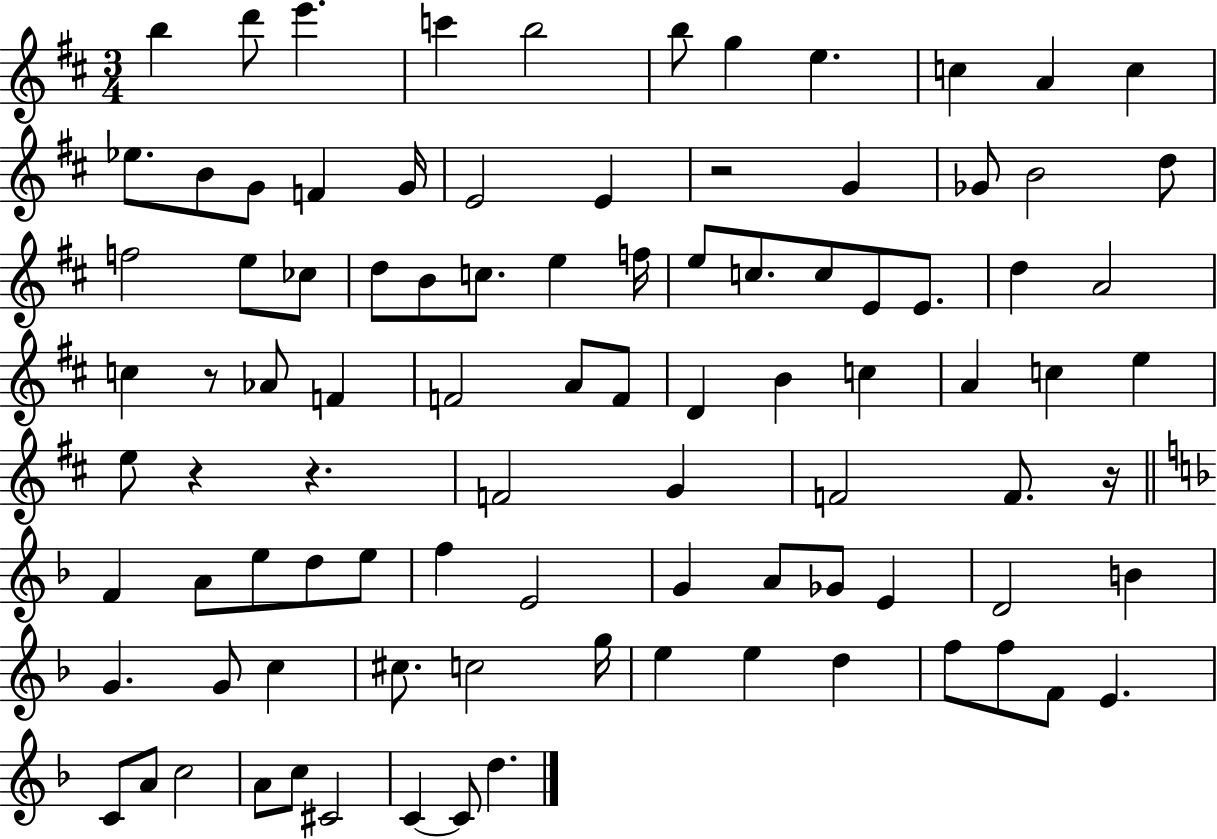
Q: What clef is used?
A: treble